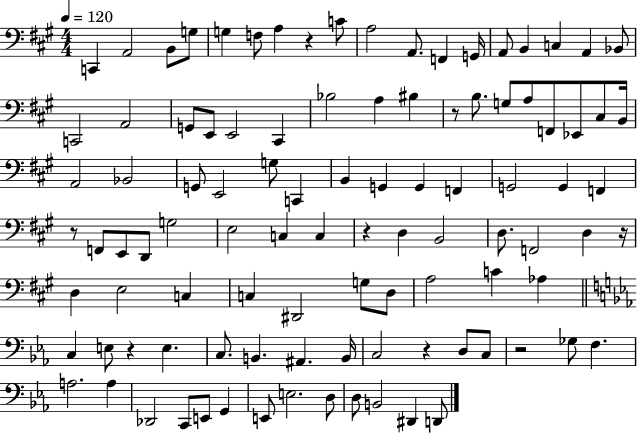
C2/q A2/h B2/e G3/e G3/q F3/e A3/q R/q C4/e A3/h A2/e. F2/q G2/s A2/e B2/q C3/q A2/q Bb2/e C2/h A2/h G2/e E2/e E2/h C#2/q Bb3/h A3/q B#3/q R/e B3/e. G3/e A3/e F2/e Eb2/e C#3/e B2/s A2/h Bb2/h G2/e E2/h G3/e C2/q B2/q G2/q G2/q F2/q G2/h G2/q F2/q R/e F2/e E2/e D2/e G3/h E3/h C3/q C3/q R/q D3/q B2/h D3/e. F2/h D3/q R/s D3/q E3/h C3/q C3/q D#2/h G3/e D3/e A3/h C4/q Ab3/q C3/q E3/e R/q E3/q. C3/e. B2/q. A#2/q. B2/s C3/h R/q D3/e C3/e R/h Gb3/e F3/q. A3/h. A3/q Db2/h C2/e E2/e G2/q E2/e E3/h. D3/e D3/e B2/h D#2/q D2/e